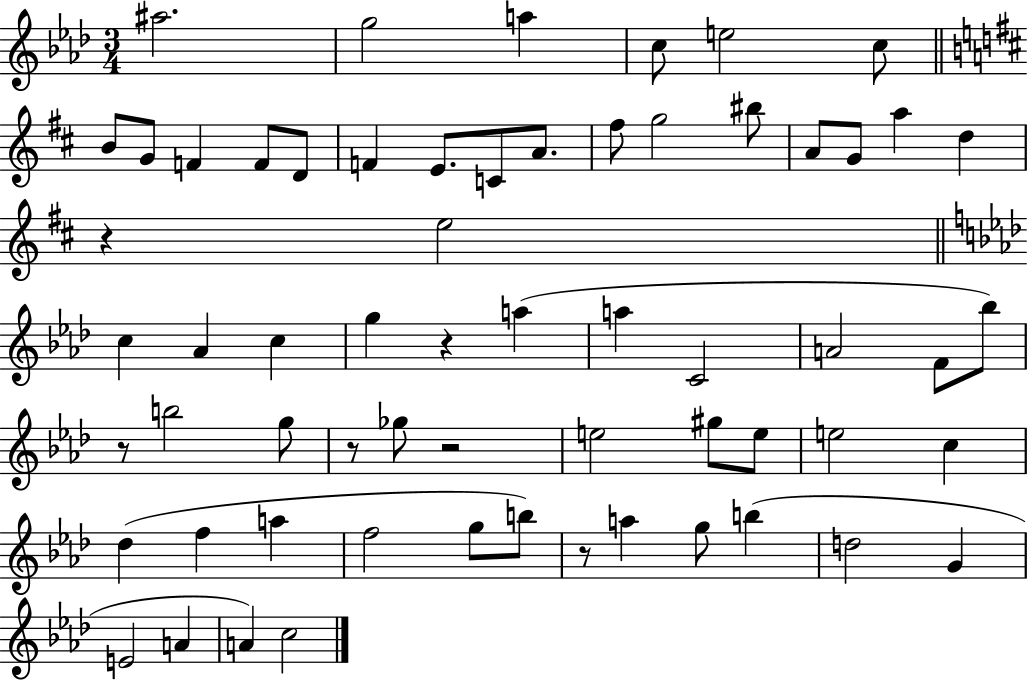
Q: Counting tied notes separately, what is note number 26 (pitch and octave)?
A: C5